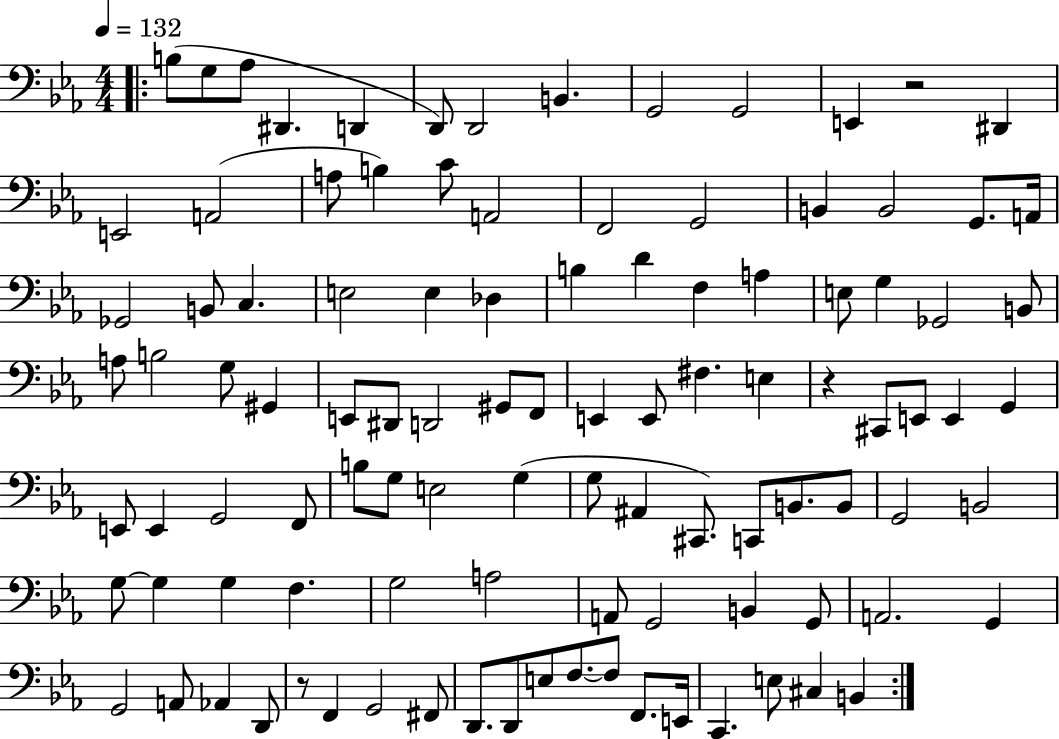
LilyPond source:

{
  \clef bass
  \numericTimeSignature
  \time 4/4
  \key ees \major
  \tempo 4 = 132
  \repeat volta 2 { \bar ".|:" b8( g8 aes8 dis,4. d,4 | d,8) d,2 b,4. | g,2 g,2 | e,4 r2 dis,4 | \break e,2 a,2( | a8 b4) c'8 a,2 | f,2 g,2 | b,4 b,2 g,8. a,16 | \break ges,2 b,8 c4. | e2 e4 des4 | b4 d'4 f4 a4 | e8 g4 ges,2 b,8 | \break a8 b2 g8 gis,4 | e,8 dis,8 d,2 gis,8 f,8 | e,4 e,8 fis4. e4 | r4 cis,8 e,8 e,4 g,4 | \break e,8 e,4 g,2 f,8 | b8 g8 e2 g4( | g8 ais,4 cis,8.) c,8 b,8. b,8 | g,2 b,2 | \break g8~ g4 g4 f4. | g2 a2 | a,8 g,2 b,4 g,8 | a,2. g,4 | \break g,2 a,8 aes,4 d,8 | r8 f,4 g,2 fis,8 | d,8. d,8 e8 f8.~ f8 f,8. e,16 | c,4. e8 cis4 b,4 | \break }
}